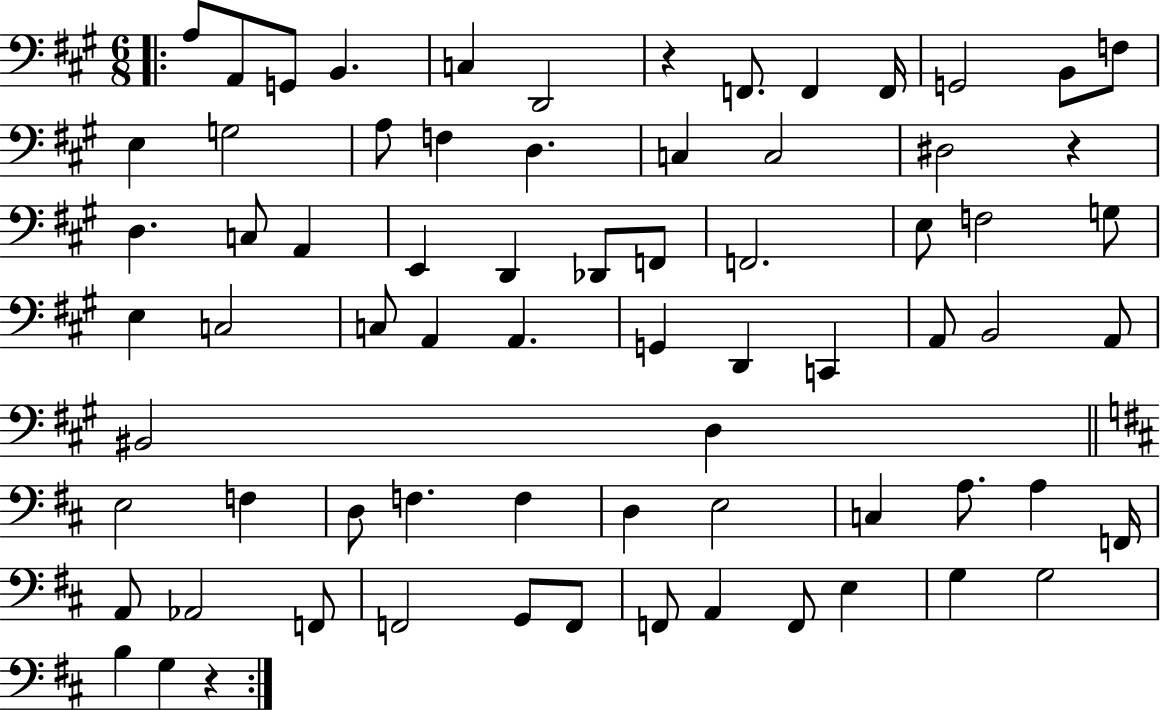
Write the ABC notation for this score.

X:1
T:
M:6/8
L:1/8
K:A clef=bass
|: A, A,, =G,, B,,3 | =C,2 D,,4 | z2 =F,,3/2 =F,,2 =F,,/2 | =G,,4 B,, =F, |
E,2 =G,4 | A, =F,2 D,3 | =C,2 =C,4 | ^D,4 z2 |
D,3 =C, A,,2 | E,,2 D,,2 _D,, =F,, | =F,,6 | E, =F,4 =G, |
E,2 =C,4 | =C, A,,2 A,,3 | =G,,2 D,,2 =C,,2 | A,, B,,4 A,, |
^B,,4 D,2 ||
K:Bm clef=bass
E,4 =F,2 | D, =F,3 =F,2 | D,2 E,4 | =C,2 A,3/2 A,2 =F,,/2 |
A,, _A,,4 =F,, | =F,,4 G,, =F,, | =F,, A,,2 =F,, E,2 | G,2 G,4 |
B,2 G,2 z2 :|